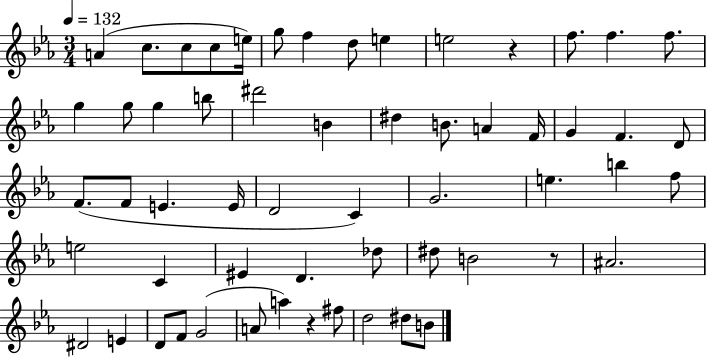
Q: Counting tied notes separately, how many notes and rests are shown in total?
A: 58